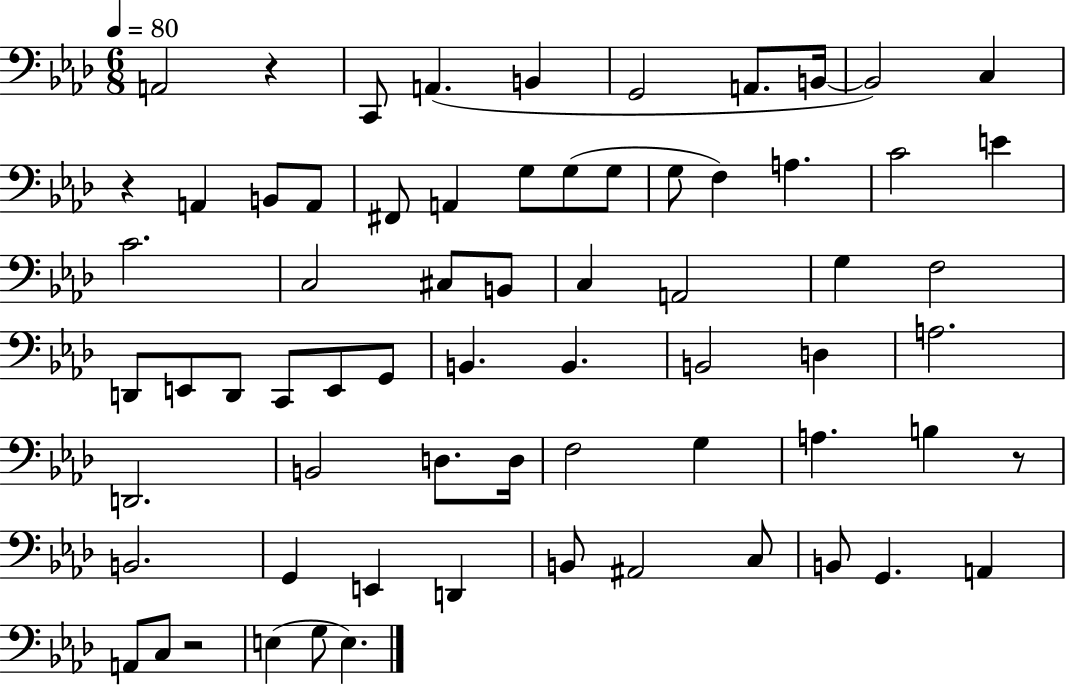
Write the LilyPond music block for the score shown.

{
  \clef bass
  \numericTimeSignature
  \time 6/8
  \key aes \major
  \tempo 4 = 80
  a,2 r4 | c,8 a,4.( b,4 | g,2 a,8. b,16~ | b,2) c4 | \break r4 a,4 b,8 a,8 | fis,8 a,4 g8 g8( g8 | g8 f4) a4. | c'2 e'4 | \break c'2. | c2 cis8 b,8 | c4 a,2 | g4 f2 | \break d,8 e,8 d,8 c,8 e,8 g,8 | b,4. b,4. | b,2 d4 | a2. | \break d,2. | b,2 d8. d16 | f2 g4 | a4. b4 r8 | \break b,2. | g,4 e,4 d,4 | b,8 ais,2 c8 | b,8 g,4. a,4 | \break a,8 c8 r2 | e4( g8 e4.) | \bar "|."
}